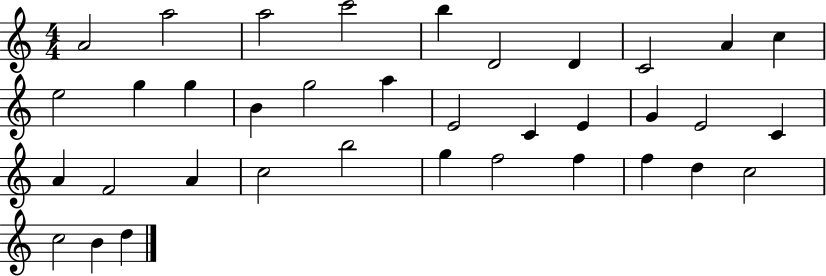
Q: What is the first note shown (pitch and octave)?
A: A4